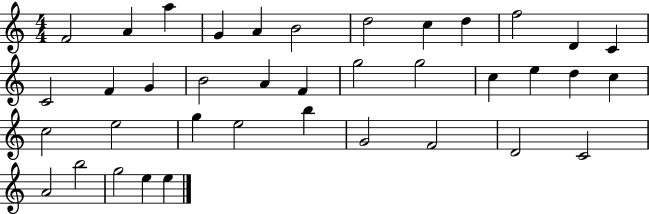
F4/h A4/q A5/q G4/q A4/q B4/h D5/h C5/q D5/q F5/h D4/q C4/q C4/h F4/q G4/q B4/h A4/q F4/q G5/h G5/h C5/q E5/q D5/q C5/q C5/h E5/h G5/q E5/h B5/q G4/h F4/h D4/h C4/h A4/h B5/h G5/h E5/q E5/q